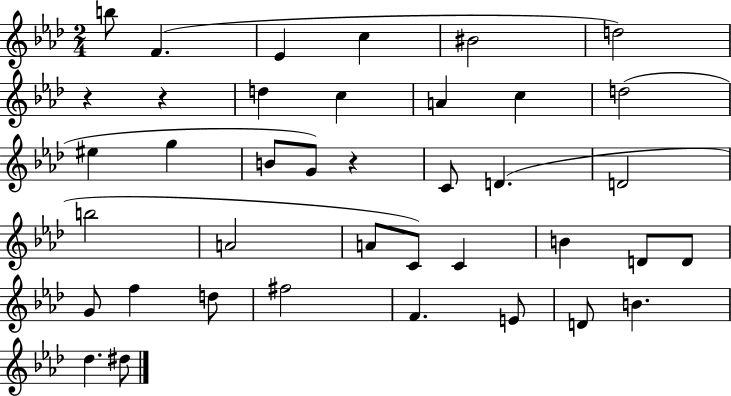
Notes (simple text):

B5/e F4/q. Eb4/q C5/q B#4/h D5/h R/q R/q D5/q C5/q A4/q C5/q D5/h E#5/q G5/q B4/e G4/e R/q C4/e D4/q. D4/h B5/h A4/h A4/e C4/e C4/q B4/q D4/e D4/e G4/e F5/q D5/e F#5/h F4/q. E4/e D4/e B4/q. Db5/q. D#5/e